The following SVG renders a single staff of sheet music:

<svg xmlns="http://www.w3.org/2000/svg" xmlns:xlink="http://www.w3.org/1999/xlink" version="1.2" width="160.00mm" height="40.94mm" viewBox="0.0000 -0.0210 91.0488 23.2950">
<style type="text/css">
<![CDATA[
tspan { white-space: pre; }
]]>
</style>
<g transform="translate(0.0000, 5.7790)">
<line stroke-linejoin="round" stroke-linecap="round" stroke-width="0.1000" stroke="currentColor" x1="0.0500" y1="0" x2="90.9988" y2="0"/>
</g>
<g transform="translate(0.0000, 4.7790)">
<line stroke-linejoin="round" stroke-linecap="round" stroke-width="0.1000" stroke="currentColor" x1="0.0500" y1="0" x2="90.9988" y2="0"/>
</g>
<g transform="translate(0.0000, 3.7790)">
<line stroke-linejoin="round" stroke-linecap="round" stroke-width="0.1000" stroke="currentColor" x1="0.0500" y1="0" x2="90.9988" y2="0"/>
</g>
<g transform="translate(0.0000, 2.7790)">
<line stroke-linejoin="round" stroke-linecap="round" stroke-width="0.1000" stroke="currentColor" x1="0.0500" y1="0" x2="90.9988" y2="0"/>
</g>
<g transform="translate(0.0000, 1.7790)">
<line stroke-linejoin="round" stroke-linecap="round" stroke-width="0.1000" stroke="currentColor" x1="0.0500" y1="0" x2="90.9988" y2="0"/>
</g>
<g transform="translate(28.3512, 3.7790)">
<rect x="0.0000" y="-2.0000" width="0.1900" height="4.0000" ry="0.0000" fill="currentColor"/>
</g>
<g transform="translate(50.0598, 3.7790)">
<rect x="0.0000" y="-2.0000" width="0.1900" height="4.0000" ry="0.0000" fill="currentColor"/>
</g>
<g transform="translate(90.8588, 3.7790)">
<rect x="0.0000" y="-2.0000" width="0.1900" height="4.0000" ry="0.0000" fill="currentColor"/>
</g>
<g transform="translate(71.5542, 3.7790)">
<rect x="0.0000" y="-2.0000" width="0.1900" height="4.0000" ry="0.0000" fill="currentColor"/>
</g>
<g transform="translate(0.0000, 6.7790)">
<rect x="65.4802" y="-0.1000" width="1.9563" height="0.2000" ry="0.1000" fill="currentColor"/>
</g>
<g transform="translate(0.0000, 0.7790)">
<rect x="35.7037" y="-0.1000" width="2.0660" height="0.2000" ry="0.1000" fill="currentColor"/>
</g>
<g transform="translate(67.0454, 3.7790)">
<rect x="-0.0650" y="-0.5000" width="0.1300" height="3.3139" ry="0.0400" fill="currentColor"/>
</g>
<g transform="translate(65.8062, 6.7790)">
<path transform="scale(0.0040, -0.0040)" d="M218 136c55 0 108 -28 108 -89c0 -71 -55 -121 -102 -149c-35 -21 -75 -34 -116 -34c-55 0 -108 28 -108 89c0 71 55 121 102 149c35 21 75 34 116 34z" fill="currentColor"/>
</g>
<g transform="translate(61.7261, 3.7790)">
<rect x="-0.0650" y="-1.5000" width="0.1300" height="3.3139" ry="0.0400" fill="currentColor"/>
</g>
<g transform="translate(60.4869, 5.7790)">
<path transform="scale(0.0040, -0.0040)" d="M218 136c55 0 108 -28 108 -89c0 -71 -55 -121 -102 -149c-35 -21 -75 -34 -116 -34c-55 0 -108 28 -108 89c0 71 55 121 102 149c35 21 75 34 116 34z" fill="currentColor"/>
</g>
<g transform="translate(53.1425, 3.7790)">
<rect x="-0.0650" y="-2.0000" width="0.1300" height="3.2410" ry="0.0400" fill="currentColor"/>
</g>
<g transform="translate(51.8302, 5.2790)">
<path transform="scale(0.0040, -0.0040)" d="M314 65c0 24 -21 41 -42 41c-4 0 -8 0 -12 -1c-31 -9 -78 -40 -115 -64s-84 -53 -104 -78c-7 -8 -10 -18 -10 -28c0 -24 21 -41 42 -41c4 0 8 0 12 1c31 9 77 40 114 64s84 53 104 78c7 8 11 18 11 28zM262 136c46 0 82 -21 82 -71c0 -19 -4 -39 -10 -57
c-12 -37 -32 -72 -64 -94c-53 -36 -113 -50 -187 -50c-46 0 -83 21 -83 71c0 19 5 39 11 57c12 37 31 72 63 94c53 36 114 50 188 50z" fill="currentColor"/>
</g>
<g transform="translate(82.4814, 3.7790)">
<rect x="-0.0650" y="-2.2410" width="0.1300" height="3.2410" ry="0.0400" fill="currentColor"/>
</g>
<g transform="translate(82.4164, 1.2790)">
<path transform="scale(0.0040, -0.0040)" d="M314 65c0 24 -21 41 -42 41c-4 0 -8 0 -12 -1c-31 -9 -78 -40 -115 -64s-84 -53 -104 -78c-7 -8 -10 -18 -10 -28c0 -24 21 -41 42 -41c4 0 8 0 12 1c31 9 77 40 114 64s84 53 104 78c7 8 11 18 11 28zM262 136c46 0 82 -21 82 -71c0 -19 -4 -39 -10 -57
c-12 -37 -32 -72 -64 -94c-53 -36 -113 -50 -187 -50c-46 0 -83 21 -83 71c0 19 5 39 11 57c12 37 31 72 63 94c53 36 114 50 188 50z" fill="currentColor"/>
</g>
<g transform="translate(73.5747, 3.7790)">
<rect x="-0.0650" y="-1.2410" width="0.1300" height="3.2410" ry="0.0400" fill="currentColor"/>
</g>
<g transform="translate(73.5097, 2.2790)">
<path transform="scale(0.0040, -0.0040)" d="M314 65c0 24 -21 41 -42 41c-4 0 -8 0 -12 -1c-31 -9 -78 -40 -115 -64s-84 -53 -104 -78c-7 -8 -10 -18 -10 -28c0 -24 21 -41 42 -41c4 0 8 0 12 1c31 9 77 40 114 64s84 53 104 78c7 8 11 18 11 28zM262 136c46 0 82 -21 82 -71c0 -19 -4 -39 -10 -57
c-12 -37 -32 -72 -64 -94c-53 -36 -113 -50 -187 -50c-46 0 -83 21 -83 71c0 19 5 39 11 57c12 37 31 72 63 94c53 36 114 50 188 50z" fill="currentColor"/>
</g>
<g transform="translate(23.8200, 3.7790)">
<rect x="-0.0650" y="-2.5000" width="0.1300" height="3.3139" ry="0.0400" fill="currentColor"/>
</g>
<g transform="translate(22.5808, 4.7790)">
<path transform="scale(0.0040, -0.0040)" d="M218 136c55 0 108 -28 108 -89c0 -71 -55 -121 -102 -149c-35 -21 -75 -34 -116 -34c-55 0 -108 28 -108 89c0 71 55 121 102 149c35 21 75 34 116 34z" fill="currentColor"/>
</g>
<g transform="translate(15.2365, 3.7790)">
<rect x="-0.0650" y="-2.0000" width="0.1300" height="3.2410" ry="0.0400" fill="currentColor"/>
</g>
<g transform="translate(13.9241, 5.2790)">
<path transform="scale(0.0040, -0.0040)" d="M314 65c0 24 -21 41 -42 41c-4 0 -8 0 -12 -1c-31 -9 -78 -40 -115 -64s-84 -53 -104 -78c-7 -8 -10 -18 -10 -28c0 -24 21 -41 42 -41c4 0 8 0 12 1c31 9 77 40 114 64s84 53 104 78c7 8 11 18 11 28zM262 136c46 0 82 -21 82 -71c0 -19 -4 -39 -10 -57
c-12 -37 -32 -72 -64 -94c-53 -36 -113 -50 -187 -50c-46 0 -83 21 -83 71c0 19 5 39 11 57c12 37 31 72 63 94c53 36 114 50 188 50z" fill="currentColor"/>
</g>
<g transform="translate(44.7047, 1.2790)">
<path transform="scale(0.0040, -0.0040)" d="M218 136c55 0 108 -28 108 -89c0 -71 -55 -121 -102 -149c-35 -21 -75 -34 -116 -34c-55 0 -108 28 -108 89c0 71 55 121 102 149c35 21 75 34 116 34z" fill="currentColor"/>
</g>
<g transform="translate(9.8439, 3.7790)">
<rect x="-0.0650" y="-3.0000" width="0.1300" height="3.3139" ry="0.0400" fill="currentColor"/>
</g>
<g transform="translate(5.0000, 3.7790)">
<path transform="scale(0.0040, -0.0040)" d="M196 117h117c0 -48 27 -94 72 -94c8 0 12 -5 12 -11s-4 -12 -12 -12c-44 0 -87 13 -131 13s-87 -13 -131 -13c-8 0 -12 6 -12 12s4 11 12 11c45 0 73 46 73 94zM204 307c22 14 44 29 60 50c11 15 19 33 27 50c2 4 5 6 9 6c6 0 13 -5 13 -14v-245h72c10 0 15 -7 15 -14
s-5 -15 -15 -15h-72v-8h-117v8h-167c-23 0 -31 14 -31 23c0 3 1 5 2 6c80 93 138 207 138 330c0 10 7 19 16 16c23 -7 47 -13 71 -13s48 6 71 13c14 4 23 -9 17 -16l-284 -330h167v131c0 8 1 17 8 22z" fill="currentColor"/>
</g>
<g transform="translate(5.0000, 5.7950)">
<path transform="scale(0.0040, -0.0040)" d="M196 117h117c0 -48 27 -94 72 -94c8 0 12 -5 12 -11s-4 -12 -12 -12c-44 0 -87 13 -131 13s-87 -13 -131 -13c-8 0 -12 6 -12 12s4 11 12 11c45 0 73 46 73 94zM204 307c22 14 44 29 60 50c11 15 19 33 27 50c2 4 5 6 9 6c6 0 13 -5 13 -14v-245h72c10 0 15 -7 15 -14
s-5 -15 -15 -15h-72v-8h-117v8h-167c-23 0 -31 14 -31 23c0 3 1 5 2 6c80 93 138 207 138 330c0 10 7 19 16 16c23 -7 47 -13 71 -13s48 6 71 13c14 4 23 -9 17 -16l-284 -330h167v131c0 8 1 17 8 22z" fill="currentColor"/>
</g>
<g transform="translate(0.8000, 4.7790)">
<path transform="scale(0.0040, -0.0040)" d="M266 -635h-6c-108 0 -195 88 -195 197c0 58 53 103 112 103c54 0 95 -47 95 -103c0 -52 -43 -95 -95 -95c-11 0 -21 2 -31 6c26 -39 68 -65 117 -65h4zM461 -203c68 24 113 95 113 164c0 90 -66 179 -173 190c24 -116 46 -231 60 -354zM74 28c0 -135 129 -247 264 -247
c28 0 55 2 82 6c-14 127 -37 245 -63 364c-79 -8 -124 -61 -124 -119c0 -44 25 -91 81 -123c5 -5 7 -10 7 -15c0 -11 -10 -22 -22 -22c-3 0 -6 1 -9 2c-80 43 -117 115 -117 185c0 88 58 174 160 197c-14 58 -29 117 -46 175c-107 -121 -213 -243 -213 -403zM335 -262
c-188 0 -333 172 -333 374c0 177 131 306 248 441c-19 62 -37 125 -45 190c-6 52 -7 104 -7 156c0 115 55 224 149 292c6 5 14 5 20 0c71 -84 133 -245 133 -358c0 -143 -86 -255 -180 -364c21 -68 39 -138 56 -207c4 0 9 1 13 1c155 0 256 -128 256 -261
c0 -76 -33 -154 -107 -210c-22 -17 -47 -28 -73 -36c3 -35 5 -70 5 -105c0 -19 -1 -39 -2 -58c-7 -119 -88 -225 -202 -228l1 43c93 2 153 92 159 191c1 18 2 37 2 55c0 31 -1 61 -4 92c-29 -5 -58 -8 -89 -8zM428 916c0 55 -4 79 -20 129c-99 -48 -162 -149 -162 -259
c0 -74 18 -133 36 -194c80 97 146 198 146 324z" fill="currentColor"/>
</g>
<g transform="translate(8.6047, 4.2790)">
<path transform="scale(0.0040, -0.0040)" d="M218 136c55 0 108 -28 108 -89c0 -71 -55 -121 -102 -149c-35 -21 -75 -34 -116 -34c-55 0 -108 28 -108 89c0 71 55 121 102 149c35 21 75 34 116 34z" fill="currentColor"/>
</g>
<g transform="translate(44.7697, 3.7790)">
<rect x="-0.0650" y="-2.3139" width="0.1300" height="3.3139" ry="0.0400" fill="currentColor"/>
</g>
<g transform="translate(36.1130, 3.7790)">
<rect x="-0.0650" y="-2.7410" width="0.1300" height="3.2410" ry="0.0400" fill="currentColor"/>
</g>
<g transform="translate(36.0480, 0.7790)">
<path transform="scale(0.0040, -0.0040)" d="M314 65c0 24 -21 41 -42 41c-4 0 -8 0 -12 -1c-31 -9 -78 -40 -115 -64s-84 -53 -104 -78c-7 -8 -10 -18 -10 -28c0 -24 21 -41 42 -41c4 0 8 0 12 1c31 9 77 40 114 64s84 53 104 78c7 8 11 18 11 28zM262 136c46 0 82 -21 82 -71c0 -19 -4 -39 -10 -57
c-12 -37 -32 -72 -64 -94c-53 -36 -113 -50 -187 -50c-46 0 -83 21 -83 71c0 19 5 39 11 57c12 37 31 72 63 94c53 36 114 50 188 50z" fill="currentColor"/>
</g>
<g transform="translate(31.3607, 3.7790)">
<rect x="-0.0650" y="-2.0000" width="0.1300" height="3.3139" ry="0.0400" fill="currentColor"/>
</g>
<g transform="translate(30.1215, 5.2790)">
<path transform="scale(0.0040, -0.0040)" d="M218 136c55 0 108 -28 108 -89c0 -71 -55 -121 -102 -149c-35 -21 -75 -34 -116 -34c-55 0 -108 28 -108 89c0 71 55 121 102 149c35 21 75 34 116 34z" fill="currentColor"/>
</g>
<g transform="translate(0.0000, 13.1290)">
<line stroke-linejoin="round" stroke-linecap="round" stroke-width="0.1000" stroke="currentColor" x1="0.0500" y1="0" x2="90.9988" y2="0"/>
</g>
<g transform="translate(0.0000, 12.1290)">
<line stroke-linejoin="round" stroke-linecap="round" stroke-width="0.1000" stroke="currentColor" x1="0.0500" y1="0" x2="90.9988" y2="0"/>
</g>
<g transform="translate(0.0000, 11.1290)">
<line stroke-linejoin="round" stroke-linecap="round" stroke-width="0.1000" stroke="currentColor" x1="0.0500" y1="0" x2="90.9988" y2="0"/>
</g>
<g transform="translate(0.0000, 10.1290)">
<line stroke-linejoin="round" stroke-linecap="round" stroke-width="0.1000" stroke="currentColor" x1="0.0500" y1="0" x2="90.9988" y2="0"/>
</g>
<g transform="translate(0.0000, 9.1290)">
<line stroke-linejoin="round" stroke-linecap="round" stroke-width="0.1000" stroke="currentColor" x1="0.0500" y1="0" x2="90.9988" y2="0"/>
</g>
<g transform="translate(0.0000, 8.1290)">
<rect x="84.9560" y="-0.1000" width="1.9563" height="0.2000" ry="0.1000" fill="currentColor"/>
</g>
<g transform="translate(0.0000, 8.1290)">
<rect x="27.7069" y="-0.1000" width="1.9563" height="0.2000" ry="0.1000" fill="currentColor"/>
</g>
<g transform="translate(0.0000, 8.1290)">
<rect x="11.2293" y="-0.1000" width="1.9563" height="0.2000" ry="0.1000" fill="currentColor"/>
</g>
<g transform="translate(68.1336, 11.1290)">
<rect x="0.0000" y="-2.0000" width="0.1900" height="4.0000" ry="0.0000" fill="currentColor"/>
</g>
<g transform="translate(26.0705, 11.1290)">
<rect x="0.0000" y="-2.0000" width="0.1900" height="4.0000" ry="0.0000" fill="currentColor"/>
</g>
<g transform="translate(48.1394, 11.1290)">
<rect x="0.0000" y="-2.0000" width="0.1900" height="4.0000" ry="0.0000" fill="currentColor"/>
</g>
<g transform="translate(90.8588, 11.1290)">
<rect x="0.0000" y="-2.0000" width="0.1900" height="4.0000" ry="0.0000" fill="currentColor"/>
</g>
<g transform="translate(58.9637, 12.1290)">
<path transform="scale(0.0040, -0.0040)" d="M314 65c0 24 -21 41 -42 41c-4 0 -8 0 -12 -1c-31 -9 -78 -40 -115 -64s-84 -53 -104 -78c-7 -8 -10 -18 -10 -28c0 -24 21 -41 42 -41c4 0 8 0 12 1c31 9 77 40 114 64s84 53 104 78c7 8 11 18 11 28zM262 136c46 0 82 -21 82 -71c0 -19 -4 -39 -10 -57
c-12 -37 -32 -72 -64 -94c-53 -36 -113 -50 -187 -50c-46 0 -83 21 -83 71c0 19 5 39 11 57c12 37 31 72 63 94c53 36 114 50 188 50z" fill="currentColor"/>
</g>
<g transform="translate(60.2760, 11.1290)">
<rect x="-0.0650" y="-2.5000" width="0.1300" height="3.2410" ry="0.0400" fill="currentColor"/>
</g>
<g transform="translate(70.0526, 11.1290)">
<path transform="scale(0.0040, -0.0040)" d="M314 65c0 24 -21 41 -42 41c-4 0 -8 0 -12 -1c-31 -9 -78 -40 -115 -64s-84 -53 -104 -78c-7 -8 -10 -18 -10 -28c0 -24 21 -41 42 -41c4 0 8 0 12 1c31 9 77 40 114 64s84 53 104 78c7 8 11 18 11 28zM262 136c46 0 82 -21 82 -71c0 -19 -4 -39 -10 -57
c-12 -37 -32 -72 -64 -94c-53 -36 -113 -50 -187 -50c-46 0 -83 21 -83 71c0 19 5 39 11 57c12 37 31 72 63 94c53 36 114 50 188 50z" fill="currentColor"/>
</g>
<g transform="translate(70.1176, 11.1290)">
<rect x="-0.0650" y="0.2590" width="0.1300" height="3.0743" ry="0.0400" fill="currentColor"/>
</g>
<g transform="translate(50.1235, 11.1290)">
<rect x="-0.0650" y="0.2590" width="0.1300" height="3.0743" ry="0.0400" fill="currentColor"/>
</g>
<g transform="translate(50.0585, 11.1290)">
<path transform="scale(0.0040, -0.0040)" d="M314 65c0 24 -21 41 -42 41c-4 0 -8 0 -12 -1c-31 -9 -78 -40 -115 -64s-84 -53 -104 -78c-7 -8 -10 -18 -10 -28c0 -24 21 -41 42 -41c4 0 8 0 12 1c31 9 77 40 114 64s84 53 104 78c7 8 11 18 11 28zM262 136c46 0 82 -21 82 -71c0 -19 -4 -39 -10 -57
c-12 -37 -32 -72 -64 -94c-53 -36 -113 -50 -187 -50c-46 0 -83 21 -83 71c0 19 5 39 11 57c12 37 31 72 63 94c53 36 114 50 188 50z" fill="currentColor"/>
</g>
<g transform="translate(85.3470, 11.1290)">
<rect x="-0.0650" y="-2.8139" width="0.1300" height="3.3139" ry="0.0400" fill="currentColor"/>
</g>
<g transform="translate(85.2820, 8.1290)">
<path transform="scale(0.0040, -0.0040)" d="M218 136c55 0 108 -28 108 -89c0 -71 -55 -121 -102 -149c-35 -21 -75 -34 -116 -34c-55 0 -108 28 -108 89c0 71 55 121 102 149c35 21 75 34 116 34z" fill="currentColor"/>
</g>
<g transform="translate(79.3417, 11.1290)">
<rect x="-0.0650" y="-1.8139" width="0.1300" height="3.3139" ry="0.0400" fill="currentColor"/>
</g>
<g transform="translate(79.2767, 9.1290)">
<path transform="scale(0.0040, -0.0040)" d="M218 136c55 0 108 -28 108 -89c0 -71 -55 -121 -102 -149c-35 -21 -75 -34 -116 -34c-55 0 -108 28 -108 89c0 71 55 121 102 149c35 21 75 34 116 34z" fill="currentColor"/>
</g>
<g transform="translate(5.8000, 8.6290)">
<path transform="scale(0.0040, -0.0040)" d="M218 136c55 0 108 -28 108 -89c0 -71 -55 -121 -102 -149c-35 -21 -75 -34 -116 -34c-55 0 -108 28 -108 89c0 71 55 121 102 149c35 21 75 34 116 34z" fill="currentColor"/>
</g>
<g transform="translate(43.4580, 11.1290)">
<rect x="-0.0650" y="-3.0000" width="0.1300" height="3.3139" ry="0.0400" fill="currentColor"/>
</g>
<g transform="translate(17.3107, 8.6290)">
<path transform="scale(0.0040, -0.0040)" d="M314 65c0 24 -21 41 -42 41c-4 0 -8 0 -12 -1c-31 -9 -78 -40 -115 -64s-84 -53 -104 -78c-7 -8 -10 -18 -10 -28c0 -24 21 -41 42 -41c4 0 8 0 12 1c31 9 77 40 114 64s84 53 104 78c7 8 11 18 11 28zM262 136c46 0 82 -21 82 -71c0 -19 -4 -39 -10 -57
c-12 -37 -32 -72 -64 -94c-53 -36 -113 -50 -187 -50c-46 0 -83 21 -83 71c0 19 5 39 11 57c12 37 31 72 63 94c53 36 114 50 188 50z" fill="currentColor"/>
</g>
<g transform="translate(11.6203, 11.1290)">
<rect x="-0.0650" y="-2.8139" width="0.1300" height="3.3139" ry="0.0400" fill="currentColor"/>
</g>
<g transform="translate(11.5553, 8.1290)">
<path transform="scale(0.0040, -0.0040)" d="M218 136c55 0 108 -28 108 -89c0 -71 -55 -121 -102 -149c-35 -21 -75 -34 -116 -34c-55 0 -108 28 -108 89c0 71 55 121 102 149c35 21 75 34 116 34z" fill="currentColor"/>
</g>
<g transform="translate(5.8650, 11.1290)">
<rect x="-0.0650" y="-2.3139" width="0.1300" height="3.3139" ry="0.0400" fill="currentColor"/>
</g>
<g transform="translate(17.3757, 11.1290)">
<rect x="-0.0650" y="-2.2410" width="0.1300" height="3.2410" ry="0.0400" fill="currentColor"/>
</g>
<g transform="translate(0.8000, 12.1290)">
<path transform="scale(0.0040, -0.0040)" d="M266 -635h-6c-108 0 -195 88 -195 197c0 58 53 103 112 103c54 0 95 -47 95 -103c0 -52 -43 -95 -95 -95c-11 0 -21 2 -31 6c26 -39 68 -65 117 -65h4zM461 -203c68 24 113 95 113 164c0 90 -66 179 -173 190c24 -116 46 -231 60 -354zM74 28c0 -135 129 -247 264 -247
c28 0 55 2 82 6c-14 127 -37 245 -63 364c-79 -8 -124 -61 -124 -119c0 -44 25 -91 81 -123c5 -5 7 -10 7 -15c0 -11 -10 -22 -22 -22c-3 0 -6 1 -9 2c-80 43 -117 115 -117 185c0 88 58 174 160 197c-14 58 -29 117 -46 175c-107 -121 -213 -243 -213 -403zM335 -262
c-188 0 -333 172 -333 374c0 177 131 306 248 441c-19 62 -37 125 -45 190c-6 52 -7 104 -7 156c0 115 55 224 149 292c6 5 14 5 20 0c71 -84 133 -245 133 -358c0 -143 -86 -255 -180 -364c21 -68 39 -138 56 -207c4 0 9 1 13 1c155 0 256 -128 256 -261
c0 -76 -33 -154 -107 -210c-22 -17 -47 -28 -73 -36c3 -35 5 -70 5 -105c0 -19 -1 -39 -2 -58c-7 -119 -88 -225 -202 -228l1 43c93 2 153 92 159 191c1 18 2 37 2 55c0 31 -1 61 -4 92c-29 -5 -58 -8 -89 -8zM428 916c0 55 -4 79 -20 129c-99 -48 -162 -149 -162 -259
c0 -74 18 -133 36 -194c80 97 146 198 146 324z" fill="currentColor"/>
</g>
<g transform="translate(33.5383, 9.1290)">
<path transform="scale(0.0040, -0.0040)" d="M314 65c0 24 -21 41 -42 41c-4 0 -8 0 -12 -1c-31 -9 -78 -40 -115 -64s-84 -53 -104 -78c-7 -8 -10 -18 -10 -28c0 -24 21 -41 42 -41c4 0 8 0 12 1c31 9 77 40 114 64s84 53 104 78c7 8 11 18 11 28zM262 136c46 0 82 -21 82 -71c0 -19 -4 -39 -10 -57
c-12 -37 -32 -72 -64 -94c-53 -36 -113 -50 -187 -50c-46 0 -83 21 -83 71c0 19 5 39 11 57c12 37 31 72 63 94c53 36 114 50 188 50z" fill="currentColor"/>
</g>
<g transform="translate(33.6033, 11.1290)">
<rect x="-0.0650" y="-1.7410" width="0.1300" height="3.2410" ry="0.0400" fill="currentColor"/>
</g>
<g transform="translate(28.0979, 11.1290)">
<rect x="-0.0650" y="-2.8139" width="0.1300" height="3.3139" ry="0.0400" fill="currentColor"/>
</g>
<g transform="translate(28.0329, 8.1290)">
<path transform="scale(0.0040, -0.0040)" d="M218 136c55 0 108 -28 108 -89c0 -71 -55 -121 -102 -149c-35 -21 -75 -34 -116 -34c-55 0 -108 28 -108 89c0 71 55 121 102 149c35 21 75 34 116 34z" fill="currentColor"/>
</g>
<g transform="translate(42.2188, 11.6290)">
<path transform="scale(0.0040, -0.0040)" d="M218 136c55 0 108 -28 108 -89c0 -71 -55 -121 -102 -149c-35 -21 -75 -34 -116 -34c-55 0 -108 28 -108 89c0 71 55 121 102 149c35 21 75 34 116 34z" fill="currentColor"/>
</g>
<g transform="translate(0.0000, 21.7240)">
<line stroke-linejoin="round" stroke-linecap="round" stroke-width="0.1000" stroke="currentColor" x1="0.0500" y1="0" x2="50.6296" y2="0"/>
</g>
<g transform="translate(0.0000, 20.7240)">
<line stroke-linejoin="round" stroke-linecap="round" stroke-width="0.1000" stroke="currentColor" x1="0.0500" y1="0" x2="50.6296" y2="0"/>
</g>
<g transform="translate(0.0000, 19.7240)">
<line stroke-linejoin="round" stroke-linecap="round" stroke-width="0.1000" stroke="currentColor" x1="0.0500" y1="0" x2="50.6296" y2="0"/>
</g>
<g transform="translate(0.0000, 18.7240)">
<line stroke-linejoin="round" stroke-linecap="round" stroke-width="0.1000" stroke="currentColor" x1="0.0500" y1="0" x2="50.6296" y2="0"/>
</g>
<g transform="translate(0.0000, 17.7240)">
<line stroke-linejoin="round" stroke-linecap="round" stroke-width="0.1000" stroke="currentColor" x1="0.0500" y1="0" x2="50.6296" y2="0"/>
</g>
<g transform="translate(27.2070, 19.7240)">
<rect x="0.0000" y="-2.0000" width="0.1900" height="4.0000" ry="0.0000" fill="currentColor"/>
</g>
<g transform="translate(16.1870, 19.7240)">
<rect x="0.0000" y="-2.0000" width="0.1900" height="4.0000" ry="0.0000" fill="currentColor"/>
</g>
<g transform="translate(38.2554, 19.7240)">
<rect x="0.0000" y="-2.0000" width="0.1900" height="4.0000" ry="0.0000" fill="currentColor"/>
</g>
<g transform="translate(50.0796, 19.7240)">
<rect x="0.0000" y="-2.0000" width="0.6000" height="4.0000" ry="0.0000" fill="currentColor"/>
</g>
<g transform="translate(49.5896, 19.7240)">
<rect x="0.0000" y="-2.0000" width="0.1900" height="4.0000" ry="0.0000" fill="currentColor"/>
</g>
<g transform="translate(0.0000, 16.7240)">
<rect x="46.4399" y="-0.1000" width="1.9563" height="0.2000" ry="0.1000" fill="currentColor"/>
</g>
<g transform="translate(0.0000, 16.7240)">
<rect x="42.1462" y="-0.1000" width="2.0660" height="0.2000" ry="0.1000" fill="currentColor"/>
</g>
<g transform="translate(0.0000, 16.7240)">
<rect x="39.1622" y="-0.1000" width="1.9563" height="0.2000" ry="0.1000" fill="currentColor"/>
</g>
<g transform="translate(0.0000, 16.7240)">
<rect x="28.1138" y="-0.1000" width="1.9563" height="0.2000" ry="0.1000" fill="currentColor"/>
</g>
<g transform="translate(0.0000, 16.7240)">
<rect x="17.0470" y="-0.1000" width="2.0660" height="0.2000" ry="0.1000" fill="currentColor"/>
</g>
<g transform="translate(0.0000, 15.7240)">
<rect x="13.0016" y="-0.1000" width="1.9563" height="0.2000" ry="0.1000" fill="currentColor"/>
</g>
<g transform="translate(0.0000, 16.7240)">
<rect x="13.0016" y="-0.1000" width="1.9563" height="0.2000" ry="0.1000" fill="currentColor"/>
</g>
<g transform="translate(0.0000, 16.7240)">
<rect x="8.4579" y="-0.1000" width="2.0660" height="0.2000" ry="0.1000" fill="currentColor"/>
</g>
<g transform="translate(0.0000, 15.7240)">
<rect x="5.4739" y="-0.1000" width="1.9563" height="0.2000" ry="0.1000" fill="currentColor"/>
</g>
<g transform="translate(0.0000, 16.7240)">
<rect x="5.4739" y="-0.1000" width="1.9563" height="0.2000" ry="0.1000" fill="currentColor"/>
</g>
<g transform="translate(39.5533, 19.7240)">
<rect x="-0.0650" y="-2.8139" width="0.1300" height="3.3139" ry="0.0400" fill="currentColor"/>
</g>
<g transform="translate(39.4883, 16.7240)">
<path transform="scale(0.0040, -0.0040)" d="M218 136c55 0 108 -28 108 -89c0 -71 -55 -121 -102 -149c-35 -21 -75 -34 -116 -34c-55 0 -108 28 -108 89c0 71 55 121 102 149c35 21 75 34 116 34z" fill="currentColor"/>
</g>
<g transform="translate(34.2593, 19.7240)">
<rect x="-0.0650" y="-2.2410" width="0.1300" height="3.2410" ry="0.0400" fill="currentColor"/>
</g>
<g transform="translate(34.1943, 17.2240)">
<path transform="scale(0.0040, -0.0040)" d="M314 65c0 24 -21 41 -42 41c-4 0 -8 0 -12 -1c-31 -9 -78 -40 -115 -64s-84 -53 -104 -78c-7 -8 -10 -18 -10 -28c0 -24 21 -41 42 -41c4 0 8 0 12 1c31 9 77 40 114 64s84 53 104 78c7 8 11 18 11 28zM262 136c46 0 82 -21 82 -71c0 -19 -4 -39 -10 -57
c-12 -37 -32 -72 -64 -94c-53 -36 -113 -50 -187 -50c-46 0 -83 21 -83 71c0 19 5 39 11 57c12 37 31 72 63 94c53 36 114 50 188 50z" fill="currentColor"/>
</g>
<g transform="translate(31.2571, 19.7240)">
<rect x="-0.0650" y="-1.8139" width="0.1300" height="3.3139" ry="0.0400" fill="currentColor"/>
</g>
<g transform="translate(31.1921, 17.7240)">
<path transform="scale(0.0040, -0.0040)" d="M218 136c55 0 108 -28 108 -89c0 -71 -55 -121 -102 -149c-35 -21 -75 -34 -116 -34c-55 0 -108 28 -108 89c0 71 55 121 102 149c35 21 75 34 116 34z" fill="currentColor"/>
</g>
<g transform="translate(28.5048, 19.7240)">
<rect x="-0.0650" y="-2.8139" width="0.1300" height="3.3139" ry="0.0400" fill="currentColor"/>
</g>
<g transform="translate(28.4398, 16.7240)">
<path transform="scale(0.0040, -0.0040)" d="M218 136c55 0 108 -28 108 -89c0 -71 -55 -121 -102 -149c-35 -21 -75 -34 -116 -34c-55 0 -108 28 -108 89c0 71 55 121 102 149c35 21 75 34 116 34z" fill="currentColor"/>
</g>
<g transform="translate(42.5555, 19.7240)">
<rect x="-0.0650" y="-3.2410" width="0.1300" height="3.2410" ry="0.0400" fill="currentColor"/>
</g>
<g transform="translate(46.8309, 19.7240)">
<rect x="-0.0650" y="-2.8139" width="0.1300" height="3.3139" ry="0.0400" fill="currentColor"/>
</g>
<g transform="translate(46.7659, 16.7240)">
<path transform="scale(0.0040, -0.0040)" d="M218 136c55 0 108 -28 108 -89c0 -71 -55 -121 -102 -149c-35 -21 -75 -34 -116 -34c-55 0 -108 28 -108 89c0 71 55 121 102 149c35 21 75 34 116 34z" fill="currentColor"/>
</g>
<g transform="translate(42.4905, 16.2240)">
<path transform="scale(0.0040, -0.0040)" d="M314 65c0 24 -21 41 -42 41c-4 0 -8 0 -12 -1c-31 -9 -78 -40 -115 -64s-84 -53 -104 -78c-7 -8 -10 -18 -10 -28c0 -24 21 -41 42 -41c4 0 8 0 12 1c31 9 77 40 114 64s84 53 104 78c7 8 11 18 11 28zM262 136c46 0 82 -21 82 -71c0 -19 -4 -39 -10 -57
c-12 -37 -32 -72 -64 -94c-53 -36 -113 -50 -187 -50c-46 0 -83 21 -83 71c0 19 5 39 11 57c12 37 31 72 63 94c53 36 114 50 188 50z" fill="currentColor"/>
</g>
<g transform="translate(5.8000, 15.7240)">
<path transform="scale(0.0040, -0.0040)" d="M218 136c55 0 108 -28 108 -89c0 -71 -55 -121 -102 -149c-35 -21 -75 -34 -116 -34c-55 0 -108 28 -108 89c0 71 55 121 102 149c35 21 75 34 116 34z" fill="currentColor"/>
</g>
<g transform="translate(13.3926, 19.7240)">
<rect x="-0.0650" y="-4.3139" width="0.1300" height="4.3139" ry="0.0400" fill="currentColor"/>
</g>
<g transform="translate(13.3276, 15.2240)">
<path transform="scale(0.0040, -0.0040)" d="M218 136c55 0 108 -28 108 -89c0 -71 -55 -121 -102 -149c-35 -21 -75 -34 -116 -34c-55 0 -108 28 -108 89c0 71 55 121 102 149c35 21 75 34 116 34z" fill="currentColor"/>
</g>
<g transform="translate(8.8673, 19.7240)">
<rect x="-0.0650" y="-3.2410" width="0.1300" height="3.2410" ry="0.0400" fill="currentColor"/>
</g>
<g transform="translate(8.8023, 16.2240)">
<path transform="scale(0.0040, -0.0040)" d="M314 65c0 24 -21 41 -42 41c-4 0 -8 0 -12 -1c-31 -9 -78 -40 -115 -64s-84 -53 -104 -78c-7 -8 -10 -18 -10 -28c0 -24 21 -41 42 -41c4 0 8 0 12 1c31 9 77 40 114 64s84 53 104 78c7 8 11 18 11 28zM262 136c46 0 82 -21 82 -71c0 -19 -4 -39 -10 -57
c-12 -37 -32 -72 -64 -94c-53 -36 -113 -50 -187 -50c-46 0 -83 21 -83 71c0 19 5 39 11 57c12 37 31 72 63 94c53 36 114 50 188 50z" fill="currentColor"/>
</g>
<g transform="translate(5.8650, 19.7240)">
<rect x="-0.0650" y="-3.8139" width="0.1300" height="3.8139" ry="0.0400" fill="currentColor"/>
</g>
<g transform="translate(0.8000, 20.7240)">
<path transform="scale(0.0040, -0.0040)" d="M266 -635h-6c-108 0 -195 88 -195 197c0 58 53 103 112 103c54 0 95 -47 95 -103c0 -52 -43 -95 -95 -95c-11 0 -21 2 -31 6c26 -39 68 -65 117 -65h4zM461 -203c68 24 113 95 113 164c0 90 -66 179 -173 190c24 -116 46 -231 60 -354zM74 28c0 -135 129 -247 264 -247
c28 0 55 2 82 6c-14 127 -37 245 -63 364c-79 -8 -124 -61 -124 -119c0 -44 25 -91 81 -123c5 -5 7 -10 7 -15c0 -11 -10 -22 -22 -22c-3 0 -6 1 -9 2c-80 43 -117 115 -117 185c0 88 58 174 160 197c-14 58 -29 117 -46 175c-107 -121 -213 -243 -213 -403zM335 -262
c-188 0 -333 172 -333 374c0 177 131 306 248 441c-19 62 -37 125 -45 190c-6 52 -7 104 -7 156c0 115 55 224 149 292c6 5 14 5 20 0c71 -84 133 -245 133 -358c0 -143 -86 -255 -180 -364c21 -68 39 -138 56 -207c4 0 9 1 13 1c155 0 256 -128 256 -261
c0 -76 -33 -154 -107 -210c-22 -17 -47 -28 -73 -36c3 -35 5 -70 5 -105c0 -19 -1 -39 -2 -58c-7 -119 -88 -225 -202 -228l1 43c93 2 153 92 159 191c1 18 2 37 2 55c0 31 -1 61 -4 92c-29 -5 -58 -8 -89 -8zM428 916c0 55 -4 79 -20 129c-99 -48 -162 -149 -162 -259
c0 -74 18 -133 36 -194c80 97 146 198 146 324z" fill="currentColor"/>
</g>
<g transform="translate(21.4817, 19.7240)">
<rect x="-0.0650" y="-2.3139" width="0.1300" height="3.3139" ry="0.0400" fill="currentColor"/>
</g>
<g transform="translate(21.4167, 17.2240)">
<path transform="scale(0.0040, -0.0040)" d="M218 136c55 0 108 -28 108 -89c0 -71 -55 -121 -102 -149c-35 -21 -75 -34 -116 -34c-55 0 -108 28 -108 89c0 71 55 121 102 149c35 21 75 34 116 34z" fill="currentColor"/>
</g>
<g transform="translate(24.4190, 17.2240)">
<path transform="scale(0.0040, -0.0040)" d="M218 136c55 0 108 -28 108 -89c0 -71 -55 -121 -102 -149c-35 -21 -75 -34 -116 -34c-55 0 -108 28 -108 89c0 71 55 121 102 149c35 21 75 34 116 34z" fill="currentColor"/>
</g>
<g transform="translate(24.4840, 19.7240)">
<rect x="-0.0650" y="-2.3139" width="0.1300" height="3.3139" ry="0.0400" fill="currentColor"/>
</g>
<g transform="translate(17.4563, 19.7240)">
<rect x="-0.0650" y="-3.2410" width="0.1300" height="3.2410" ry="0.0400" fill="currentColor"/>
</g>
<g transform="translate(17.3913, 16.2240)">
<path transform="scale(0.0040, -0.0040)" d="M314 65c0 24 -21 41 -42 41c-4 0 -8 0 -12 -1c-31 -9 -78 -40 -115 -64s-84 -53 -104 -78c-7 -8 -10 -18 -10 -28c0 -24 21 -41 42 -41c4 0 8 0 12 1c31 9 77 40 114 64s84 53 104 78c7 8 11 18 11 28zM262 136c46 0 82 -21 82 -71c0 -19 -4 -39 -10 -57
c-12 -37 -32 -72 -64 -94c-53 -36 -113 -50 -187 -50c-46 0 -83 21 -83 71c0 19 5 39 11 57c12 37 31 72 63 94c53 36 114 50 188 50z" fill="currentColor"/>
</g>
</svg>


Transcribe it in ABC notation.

X:1
T:
M:4/4
L:1/8
K:C
A2 F4 G2 | F2 a4 g2 | F4 E2 C2 | e4 g4 |
g2 a2 g4 | a2 f4 A2 | B4 G4 | B4 f2 a2 |
c'2 b4 d'2 | b4 g2 g2 | a2 f2 g4 | a2 b4 a2 |]